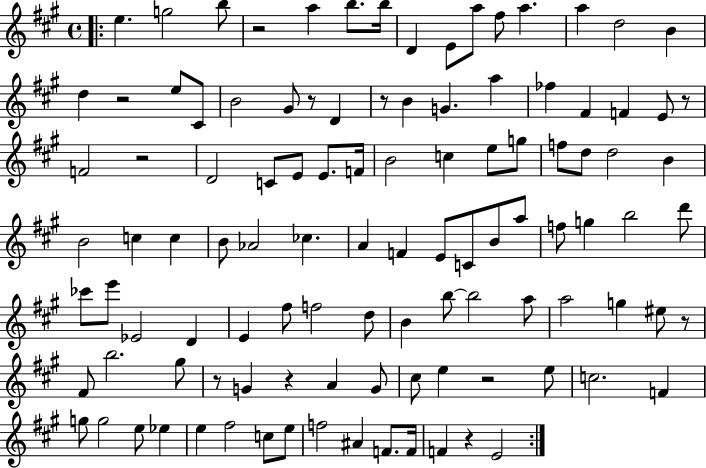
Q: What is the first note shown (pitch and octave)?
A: E5